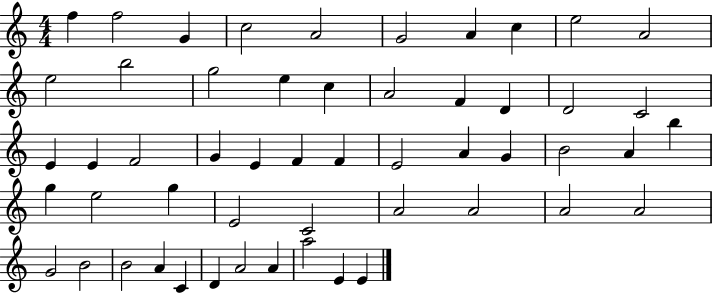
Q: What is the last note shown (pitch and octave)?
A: E4